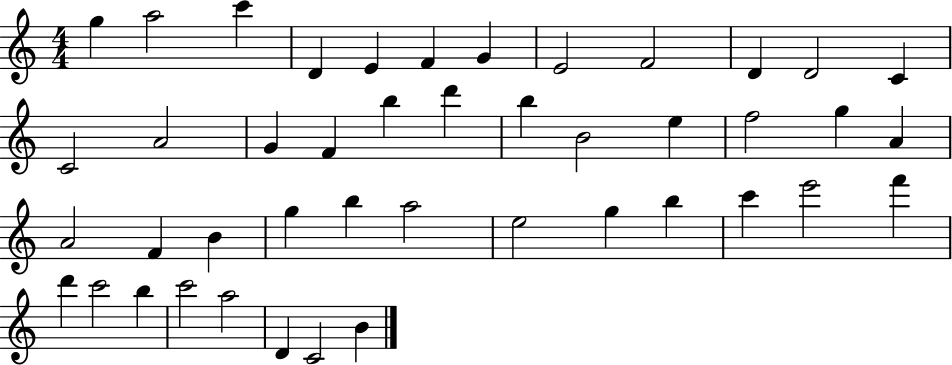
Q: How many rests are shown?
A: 0